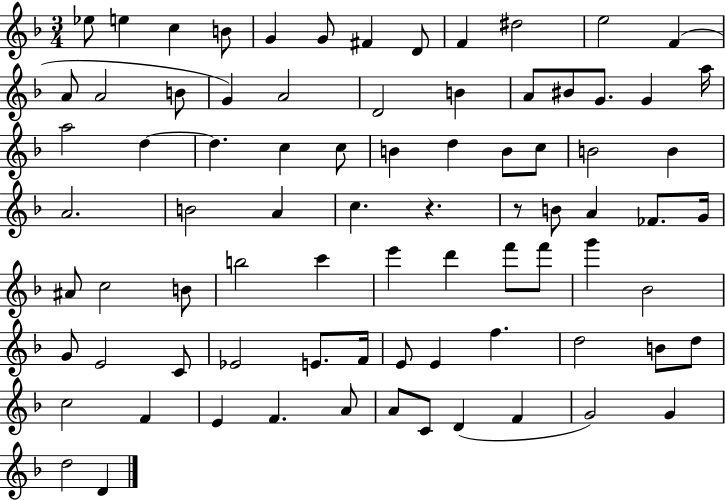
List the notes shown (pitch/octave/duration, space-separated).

Eb5/e E5/q C5/q B4/e G4/q G4/e F#4/q D4/e F4/q D#5/h E5/h F4/q A4/e A4/h B4/e G4/q A4/h D4/h B4/q A4/e B#4/e G4/e. G4/q A5/s A5/h D5/q D5/q. C5/q C5/e B4/q D5/q B4/e C5/e B4/h B4/q A4/h. B4/h A4/q C5/q. R/q. R/e B4/e A4/q Fb4/e. G4/s A#4/e C5/h B4/e B5/h C6/q E6/q D6/q F6/e F6/e G6/q Bb4/h G4/e E4/h C4/e Eb4/h E4/e. F4/s E4/e E4/q F5/q. D5/h B4/e D5/e C5/h F4/q E4/q F4/q. A4/e A4/e C4/e D4/q F4/q G4/h G4/q D5/h D4/q